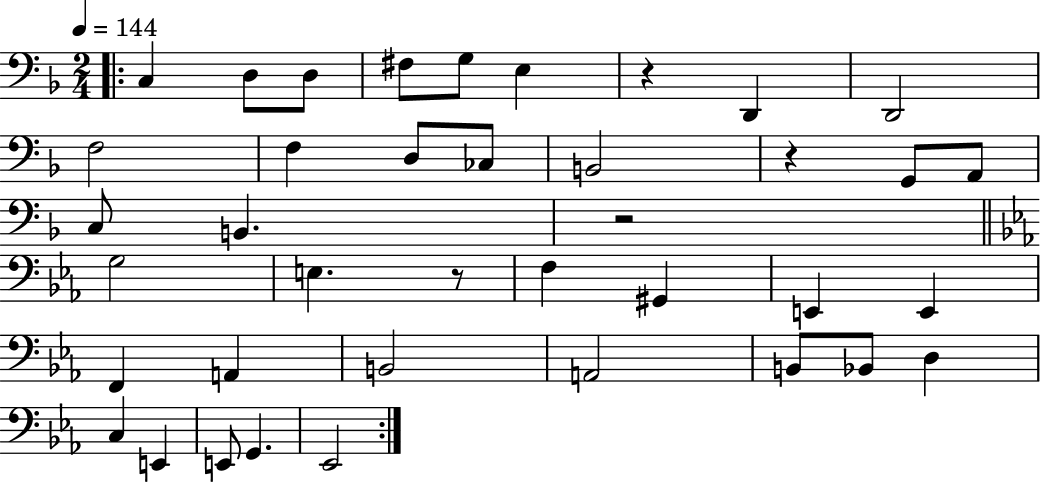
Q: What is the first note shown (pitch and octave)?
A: C3